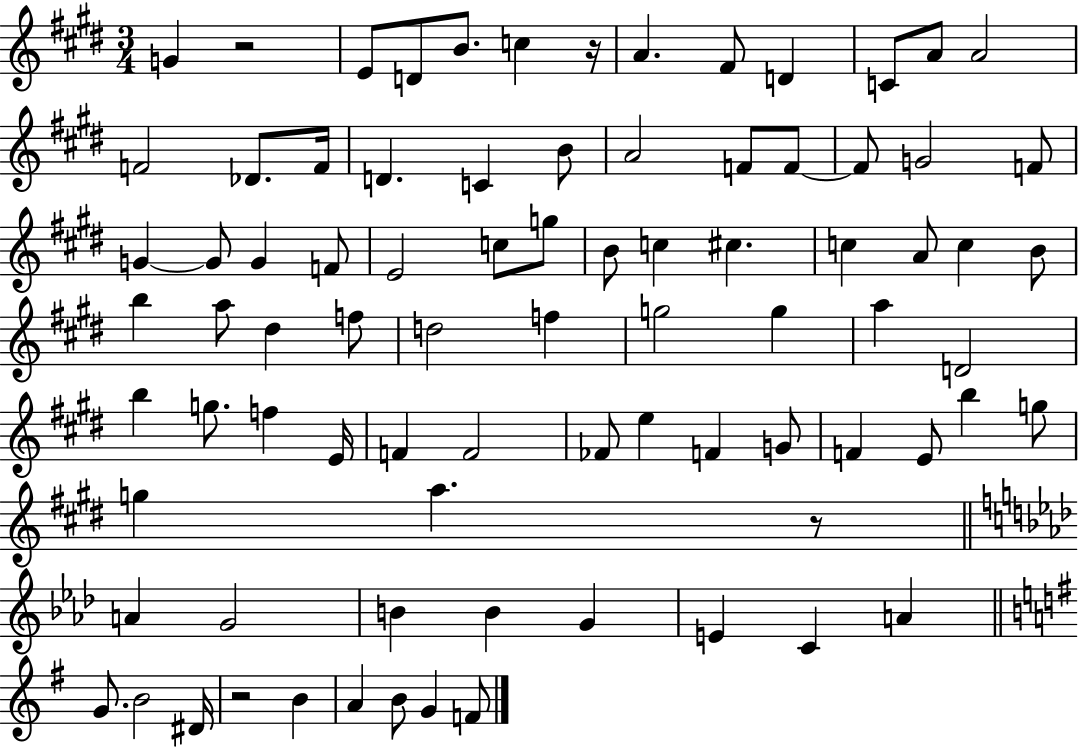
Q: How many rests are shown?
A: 4